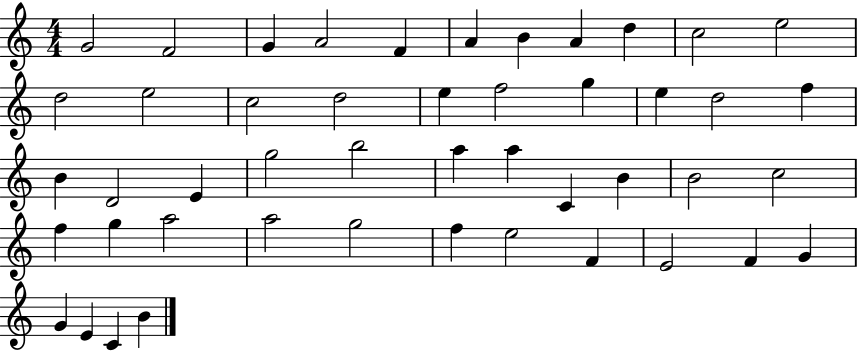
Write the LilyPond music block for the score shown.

{
  \clef treble
  \numericTimeSignature
  \time 4/4
  \key c \major
  g'2 f'2 | g'4 a'2 f'4 | a'4 b'4 a'4 d''4 | c''2 e''2 | \break d''2 e''2 | c''2 d''2 | e''4 f''2 g''4 | e''4 d''2 f''4 | \break b'4 d'2 e'4 | g''2 b''2 | a''4 a''4 c'4 b'4 | b'2 c''2 | \break f''4 g''4 a''2 | a''2 g''2 | f''4 e''2 f'4 | e'2 f'4 g'4 | \break g'4 e'4 c'4 b'4 | \bar "|."
}